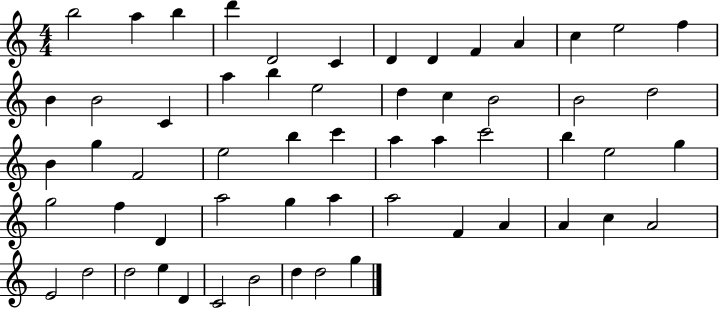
B5/h A5/q B5/q D6/q D4/h C4/q D4/q D4/q F4/q A4/q C5/q E5/h F5/q B4/q B4/h C4/q A5/q B5/q E5/h D5/q C5/q B4/h B4/h D5/h B4/q G5/q F4/h E5/h B5/q C6/q A5/q A5/q C6/h B5/q E5/h G5/q G5/h F5/q D4/q A5/h G5/q A5/q A5/h F4/q A4/q A4/q C5/q A4/h E4/h D5/h D5/h E5/q D4/q C4/h B4/h D5/q D5/h G5/q